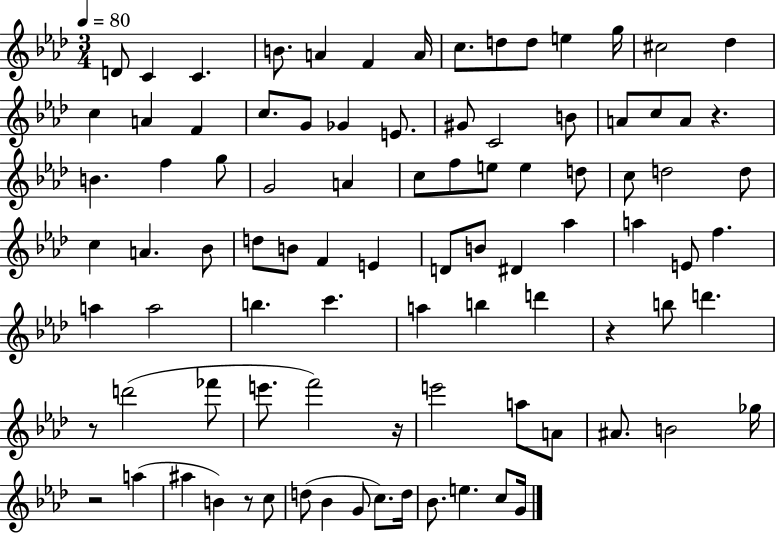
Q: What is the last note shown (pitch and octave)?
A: G4